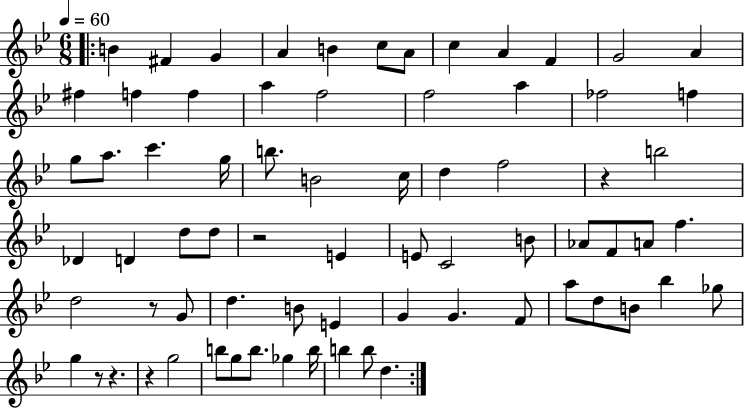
X:1
T:
M:6/8
L:1/8
Q:1/4=60
K:Bb
|: =B2 ^F2 G2 | A2 =B2 c A | c2 A2 F2 | G4 A2 |
^f2 =f2 =f2 | a2 f4 | f4 a2 | _f4 =f2 |
g a3/2 c'3 g/2 | =b3/2 =B4 c/2 | d2 f4 | z2 =b4 |
_D2 =D2 =d =d | z4 =E2 | =E C4 =B | _A F =A f3 |
d4 z G | d3 =B =E2 | G2 G3 F | a d =B _b2 _g |
g2 z z3 | z2 g4 | =b g =b3/2 _g2 =b/2 | =b2 =b d3 :|